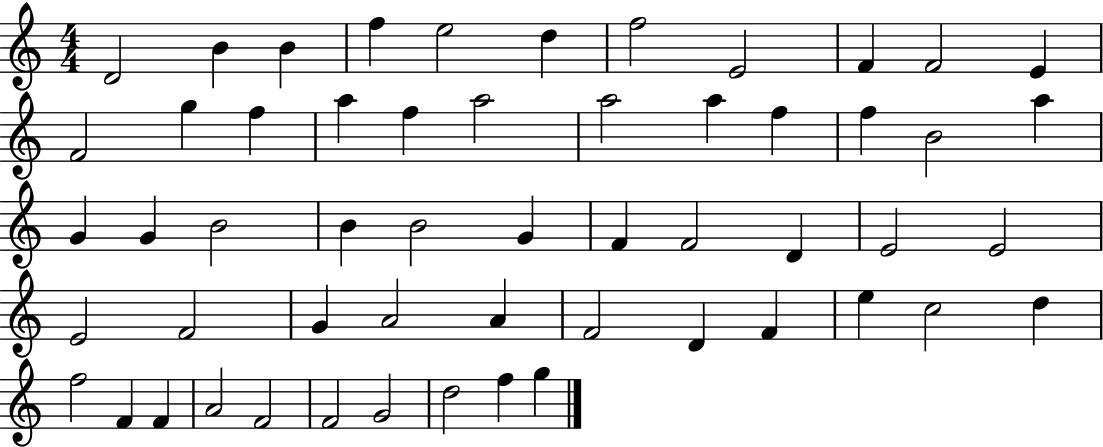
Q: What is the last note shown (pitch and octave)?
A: G5